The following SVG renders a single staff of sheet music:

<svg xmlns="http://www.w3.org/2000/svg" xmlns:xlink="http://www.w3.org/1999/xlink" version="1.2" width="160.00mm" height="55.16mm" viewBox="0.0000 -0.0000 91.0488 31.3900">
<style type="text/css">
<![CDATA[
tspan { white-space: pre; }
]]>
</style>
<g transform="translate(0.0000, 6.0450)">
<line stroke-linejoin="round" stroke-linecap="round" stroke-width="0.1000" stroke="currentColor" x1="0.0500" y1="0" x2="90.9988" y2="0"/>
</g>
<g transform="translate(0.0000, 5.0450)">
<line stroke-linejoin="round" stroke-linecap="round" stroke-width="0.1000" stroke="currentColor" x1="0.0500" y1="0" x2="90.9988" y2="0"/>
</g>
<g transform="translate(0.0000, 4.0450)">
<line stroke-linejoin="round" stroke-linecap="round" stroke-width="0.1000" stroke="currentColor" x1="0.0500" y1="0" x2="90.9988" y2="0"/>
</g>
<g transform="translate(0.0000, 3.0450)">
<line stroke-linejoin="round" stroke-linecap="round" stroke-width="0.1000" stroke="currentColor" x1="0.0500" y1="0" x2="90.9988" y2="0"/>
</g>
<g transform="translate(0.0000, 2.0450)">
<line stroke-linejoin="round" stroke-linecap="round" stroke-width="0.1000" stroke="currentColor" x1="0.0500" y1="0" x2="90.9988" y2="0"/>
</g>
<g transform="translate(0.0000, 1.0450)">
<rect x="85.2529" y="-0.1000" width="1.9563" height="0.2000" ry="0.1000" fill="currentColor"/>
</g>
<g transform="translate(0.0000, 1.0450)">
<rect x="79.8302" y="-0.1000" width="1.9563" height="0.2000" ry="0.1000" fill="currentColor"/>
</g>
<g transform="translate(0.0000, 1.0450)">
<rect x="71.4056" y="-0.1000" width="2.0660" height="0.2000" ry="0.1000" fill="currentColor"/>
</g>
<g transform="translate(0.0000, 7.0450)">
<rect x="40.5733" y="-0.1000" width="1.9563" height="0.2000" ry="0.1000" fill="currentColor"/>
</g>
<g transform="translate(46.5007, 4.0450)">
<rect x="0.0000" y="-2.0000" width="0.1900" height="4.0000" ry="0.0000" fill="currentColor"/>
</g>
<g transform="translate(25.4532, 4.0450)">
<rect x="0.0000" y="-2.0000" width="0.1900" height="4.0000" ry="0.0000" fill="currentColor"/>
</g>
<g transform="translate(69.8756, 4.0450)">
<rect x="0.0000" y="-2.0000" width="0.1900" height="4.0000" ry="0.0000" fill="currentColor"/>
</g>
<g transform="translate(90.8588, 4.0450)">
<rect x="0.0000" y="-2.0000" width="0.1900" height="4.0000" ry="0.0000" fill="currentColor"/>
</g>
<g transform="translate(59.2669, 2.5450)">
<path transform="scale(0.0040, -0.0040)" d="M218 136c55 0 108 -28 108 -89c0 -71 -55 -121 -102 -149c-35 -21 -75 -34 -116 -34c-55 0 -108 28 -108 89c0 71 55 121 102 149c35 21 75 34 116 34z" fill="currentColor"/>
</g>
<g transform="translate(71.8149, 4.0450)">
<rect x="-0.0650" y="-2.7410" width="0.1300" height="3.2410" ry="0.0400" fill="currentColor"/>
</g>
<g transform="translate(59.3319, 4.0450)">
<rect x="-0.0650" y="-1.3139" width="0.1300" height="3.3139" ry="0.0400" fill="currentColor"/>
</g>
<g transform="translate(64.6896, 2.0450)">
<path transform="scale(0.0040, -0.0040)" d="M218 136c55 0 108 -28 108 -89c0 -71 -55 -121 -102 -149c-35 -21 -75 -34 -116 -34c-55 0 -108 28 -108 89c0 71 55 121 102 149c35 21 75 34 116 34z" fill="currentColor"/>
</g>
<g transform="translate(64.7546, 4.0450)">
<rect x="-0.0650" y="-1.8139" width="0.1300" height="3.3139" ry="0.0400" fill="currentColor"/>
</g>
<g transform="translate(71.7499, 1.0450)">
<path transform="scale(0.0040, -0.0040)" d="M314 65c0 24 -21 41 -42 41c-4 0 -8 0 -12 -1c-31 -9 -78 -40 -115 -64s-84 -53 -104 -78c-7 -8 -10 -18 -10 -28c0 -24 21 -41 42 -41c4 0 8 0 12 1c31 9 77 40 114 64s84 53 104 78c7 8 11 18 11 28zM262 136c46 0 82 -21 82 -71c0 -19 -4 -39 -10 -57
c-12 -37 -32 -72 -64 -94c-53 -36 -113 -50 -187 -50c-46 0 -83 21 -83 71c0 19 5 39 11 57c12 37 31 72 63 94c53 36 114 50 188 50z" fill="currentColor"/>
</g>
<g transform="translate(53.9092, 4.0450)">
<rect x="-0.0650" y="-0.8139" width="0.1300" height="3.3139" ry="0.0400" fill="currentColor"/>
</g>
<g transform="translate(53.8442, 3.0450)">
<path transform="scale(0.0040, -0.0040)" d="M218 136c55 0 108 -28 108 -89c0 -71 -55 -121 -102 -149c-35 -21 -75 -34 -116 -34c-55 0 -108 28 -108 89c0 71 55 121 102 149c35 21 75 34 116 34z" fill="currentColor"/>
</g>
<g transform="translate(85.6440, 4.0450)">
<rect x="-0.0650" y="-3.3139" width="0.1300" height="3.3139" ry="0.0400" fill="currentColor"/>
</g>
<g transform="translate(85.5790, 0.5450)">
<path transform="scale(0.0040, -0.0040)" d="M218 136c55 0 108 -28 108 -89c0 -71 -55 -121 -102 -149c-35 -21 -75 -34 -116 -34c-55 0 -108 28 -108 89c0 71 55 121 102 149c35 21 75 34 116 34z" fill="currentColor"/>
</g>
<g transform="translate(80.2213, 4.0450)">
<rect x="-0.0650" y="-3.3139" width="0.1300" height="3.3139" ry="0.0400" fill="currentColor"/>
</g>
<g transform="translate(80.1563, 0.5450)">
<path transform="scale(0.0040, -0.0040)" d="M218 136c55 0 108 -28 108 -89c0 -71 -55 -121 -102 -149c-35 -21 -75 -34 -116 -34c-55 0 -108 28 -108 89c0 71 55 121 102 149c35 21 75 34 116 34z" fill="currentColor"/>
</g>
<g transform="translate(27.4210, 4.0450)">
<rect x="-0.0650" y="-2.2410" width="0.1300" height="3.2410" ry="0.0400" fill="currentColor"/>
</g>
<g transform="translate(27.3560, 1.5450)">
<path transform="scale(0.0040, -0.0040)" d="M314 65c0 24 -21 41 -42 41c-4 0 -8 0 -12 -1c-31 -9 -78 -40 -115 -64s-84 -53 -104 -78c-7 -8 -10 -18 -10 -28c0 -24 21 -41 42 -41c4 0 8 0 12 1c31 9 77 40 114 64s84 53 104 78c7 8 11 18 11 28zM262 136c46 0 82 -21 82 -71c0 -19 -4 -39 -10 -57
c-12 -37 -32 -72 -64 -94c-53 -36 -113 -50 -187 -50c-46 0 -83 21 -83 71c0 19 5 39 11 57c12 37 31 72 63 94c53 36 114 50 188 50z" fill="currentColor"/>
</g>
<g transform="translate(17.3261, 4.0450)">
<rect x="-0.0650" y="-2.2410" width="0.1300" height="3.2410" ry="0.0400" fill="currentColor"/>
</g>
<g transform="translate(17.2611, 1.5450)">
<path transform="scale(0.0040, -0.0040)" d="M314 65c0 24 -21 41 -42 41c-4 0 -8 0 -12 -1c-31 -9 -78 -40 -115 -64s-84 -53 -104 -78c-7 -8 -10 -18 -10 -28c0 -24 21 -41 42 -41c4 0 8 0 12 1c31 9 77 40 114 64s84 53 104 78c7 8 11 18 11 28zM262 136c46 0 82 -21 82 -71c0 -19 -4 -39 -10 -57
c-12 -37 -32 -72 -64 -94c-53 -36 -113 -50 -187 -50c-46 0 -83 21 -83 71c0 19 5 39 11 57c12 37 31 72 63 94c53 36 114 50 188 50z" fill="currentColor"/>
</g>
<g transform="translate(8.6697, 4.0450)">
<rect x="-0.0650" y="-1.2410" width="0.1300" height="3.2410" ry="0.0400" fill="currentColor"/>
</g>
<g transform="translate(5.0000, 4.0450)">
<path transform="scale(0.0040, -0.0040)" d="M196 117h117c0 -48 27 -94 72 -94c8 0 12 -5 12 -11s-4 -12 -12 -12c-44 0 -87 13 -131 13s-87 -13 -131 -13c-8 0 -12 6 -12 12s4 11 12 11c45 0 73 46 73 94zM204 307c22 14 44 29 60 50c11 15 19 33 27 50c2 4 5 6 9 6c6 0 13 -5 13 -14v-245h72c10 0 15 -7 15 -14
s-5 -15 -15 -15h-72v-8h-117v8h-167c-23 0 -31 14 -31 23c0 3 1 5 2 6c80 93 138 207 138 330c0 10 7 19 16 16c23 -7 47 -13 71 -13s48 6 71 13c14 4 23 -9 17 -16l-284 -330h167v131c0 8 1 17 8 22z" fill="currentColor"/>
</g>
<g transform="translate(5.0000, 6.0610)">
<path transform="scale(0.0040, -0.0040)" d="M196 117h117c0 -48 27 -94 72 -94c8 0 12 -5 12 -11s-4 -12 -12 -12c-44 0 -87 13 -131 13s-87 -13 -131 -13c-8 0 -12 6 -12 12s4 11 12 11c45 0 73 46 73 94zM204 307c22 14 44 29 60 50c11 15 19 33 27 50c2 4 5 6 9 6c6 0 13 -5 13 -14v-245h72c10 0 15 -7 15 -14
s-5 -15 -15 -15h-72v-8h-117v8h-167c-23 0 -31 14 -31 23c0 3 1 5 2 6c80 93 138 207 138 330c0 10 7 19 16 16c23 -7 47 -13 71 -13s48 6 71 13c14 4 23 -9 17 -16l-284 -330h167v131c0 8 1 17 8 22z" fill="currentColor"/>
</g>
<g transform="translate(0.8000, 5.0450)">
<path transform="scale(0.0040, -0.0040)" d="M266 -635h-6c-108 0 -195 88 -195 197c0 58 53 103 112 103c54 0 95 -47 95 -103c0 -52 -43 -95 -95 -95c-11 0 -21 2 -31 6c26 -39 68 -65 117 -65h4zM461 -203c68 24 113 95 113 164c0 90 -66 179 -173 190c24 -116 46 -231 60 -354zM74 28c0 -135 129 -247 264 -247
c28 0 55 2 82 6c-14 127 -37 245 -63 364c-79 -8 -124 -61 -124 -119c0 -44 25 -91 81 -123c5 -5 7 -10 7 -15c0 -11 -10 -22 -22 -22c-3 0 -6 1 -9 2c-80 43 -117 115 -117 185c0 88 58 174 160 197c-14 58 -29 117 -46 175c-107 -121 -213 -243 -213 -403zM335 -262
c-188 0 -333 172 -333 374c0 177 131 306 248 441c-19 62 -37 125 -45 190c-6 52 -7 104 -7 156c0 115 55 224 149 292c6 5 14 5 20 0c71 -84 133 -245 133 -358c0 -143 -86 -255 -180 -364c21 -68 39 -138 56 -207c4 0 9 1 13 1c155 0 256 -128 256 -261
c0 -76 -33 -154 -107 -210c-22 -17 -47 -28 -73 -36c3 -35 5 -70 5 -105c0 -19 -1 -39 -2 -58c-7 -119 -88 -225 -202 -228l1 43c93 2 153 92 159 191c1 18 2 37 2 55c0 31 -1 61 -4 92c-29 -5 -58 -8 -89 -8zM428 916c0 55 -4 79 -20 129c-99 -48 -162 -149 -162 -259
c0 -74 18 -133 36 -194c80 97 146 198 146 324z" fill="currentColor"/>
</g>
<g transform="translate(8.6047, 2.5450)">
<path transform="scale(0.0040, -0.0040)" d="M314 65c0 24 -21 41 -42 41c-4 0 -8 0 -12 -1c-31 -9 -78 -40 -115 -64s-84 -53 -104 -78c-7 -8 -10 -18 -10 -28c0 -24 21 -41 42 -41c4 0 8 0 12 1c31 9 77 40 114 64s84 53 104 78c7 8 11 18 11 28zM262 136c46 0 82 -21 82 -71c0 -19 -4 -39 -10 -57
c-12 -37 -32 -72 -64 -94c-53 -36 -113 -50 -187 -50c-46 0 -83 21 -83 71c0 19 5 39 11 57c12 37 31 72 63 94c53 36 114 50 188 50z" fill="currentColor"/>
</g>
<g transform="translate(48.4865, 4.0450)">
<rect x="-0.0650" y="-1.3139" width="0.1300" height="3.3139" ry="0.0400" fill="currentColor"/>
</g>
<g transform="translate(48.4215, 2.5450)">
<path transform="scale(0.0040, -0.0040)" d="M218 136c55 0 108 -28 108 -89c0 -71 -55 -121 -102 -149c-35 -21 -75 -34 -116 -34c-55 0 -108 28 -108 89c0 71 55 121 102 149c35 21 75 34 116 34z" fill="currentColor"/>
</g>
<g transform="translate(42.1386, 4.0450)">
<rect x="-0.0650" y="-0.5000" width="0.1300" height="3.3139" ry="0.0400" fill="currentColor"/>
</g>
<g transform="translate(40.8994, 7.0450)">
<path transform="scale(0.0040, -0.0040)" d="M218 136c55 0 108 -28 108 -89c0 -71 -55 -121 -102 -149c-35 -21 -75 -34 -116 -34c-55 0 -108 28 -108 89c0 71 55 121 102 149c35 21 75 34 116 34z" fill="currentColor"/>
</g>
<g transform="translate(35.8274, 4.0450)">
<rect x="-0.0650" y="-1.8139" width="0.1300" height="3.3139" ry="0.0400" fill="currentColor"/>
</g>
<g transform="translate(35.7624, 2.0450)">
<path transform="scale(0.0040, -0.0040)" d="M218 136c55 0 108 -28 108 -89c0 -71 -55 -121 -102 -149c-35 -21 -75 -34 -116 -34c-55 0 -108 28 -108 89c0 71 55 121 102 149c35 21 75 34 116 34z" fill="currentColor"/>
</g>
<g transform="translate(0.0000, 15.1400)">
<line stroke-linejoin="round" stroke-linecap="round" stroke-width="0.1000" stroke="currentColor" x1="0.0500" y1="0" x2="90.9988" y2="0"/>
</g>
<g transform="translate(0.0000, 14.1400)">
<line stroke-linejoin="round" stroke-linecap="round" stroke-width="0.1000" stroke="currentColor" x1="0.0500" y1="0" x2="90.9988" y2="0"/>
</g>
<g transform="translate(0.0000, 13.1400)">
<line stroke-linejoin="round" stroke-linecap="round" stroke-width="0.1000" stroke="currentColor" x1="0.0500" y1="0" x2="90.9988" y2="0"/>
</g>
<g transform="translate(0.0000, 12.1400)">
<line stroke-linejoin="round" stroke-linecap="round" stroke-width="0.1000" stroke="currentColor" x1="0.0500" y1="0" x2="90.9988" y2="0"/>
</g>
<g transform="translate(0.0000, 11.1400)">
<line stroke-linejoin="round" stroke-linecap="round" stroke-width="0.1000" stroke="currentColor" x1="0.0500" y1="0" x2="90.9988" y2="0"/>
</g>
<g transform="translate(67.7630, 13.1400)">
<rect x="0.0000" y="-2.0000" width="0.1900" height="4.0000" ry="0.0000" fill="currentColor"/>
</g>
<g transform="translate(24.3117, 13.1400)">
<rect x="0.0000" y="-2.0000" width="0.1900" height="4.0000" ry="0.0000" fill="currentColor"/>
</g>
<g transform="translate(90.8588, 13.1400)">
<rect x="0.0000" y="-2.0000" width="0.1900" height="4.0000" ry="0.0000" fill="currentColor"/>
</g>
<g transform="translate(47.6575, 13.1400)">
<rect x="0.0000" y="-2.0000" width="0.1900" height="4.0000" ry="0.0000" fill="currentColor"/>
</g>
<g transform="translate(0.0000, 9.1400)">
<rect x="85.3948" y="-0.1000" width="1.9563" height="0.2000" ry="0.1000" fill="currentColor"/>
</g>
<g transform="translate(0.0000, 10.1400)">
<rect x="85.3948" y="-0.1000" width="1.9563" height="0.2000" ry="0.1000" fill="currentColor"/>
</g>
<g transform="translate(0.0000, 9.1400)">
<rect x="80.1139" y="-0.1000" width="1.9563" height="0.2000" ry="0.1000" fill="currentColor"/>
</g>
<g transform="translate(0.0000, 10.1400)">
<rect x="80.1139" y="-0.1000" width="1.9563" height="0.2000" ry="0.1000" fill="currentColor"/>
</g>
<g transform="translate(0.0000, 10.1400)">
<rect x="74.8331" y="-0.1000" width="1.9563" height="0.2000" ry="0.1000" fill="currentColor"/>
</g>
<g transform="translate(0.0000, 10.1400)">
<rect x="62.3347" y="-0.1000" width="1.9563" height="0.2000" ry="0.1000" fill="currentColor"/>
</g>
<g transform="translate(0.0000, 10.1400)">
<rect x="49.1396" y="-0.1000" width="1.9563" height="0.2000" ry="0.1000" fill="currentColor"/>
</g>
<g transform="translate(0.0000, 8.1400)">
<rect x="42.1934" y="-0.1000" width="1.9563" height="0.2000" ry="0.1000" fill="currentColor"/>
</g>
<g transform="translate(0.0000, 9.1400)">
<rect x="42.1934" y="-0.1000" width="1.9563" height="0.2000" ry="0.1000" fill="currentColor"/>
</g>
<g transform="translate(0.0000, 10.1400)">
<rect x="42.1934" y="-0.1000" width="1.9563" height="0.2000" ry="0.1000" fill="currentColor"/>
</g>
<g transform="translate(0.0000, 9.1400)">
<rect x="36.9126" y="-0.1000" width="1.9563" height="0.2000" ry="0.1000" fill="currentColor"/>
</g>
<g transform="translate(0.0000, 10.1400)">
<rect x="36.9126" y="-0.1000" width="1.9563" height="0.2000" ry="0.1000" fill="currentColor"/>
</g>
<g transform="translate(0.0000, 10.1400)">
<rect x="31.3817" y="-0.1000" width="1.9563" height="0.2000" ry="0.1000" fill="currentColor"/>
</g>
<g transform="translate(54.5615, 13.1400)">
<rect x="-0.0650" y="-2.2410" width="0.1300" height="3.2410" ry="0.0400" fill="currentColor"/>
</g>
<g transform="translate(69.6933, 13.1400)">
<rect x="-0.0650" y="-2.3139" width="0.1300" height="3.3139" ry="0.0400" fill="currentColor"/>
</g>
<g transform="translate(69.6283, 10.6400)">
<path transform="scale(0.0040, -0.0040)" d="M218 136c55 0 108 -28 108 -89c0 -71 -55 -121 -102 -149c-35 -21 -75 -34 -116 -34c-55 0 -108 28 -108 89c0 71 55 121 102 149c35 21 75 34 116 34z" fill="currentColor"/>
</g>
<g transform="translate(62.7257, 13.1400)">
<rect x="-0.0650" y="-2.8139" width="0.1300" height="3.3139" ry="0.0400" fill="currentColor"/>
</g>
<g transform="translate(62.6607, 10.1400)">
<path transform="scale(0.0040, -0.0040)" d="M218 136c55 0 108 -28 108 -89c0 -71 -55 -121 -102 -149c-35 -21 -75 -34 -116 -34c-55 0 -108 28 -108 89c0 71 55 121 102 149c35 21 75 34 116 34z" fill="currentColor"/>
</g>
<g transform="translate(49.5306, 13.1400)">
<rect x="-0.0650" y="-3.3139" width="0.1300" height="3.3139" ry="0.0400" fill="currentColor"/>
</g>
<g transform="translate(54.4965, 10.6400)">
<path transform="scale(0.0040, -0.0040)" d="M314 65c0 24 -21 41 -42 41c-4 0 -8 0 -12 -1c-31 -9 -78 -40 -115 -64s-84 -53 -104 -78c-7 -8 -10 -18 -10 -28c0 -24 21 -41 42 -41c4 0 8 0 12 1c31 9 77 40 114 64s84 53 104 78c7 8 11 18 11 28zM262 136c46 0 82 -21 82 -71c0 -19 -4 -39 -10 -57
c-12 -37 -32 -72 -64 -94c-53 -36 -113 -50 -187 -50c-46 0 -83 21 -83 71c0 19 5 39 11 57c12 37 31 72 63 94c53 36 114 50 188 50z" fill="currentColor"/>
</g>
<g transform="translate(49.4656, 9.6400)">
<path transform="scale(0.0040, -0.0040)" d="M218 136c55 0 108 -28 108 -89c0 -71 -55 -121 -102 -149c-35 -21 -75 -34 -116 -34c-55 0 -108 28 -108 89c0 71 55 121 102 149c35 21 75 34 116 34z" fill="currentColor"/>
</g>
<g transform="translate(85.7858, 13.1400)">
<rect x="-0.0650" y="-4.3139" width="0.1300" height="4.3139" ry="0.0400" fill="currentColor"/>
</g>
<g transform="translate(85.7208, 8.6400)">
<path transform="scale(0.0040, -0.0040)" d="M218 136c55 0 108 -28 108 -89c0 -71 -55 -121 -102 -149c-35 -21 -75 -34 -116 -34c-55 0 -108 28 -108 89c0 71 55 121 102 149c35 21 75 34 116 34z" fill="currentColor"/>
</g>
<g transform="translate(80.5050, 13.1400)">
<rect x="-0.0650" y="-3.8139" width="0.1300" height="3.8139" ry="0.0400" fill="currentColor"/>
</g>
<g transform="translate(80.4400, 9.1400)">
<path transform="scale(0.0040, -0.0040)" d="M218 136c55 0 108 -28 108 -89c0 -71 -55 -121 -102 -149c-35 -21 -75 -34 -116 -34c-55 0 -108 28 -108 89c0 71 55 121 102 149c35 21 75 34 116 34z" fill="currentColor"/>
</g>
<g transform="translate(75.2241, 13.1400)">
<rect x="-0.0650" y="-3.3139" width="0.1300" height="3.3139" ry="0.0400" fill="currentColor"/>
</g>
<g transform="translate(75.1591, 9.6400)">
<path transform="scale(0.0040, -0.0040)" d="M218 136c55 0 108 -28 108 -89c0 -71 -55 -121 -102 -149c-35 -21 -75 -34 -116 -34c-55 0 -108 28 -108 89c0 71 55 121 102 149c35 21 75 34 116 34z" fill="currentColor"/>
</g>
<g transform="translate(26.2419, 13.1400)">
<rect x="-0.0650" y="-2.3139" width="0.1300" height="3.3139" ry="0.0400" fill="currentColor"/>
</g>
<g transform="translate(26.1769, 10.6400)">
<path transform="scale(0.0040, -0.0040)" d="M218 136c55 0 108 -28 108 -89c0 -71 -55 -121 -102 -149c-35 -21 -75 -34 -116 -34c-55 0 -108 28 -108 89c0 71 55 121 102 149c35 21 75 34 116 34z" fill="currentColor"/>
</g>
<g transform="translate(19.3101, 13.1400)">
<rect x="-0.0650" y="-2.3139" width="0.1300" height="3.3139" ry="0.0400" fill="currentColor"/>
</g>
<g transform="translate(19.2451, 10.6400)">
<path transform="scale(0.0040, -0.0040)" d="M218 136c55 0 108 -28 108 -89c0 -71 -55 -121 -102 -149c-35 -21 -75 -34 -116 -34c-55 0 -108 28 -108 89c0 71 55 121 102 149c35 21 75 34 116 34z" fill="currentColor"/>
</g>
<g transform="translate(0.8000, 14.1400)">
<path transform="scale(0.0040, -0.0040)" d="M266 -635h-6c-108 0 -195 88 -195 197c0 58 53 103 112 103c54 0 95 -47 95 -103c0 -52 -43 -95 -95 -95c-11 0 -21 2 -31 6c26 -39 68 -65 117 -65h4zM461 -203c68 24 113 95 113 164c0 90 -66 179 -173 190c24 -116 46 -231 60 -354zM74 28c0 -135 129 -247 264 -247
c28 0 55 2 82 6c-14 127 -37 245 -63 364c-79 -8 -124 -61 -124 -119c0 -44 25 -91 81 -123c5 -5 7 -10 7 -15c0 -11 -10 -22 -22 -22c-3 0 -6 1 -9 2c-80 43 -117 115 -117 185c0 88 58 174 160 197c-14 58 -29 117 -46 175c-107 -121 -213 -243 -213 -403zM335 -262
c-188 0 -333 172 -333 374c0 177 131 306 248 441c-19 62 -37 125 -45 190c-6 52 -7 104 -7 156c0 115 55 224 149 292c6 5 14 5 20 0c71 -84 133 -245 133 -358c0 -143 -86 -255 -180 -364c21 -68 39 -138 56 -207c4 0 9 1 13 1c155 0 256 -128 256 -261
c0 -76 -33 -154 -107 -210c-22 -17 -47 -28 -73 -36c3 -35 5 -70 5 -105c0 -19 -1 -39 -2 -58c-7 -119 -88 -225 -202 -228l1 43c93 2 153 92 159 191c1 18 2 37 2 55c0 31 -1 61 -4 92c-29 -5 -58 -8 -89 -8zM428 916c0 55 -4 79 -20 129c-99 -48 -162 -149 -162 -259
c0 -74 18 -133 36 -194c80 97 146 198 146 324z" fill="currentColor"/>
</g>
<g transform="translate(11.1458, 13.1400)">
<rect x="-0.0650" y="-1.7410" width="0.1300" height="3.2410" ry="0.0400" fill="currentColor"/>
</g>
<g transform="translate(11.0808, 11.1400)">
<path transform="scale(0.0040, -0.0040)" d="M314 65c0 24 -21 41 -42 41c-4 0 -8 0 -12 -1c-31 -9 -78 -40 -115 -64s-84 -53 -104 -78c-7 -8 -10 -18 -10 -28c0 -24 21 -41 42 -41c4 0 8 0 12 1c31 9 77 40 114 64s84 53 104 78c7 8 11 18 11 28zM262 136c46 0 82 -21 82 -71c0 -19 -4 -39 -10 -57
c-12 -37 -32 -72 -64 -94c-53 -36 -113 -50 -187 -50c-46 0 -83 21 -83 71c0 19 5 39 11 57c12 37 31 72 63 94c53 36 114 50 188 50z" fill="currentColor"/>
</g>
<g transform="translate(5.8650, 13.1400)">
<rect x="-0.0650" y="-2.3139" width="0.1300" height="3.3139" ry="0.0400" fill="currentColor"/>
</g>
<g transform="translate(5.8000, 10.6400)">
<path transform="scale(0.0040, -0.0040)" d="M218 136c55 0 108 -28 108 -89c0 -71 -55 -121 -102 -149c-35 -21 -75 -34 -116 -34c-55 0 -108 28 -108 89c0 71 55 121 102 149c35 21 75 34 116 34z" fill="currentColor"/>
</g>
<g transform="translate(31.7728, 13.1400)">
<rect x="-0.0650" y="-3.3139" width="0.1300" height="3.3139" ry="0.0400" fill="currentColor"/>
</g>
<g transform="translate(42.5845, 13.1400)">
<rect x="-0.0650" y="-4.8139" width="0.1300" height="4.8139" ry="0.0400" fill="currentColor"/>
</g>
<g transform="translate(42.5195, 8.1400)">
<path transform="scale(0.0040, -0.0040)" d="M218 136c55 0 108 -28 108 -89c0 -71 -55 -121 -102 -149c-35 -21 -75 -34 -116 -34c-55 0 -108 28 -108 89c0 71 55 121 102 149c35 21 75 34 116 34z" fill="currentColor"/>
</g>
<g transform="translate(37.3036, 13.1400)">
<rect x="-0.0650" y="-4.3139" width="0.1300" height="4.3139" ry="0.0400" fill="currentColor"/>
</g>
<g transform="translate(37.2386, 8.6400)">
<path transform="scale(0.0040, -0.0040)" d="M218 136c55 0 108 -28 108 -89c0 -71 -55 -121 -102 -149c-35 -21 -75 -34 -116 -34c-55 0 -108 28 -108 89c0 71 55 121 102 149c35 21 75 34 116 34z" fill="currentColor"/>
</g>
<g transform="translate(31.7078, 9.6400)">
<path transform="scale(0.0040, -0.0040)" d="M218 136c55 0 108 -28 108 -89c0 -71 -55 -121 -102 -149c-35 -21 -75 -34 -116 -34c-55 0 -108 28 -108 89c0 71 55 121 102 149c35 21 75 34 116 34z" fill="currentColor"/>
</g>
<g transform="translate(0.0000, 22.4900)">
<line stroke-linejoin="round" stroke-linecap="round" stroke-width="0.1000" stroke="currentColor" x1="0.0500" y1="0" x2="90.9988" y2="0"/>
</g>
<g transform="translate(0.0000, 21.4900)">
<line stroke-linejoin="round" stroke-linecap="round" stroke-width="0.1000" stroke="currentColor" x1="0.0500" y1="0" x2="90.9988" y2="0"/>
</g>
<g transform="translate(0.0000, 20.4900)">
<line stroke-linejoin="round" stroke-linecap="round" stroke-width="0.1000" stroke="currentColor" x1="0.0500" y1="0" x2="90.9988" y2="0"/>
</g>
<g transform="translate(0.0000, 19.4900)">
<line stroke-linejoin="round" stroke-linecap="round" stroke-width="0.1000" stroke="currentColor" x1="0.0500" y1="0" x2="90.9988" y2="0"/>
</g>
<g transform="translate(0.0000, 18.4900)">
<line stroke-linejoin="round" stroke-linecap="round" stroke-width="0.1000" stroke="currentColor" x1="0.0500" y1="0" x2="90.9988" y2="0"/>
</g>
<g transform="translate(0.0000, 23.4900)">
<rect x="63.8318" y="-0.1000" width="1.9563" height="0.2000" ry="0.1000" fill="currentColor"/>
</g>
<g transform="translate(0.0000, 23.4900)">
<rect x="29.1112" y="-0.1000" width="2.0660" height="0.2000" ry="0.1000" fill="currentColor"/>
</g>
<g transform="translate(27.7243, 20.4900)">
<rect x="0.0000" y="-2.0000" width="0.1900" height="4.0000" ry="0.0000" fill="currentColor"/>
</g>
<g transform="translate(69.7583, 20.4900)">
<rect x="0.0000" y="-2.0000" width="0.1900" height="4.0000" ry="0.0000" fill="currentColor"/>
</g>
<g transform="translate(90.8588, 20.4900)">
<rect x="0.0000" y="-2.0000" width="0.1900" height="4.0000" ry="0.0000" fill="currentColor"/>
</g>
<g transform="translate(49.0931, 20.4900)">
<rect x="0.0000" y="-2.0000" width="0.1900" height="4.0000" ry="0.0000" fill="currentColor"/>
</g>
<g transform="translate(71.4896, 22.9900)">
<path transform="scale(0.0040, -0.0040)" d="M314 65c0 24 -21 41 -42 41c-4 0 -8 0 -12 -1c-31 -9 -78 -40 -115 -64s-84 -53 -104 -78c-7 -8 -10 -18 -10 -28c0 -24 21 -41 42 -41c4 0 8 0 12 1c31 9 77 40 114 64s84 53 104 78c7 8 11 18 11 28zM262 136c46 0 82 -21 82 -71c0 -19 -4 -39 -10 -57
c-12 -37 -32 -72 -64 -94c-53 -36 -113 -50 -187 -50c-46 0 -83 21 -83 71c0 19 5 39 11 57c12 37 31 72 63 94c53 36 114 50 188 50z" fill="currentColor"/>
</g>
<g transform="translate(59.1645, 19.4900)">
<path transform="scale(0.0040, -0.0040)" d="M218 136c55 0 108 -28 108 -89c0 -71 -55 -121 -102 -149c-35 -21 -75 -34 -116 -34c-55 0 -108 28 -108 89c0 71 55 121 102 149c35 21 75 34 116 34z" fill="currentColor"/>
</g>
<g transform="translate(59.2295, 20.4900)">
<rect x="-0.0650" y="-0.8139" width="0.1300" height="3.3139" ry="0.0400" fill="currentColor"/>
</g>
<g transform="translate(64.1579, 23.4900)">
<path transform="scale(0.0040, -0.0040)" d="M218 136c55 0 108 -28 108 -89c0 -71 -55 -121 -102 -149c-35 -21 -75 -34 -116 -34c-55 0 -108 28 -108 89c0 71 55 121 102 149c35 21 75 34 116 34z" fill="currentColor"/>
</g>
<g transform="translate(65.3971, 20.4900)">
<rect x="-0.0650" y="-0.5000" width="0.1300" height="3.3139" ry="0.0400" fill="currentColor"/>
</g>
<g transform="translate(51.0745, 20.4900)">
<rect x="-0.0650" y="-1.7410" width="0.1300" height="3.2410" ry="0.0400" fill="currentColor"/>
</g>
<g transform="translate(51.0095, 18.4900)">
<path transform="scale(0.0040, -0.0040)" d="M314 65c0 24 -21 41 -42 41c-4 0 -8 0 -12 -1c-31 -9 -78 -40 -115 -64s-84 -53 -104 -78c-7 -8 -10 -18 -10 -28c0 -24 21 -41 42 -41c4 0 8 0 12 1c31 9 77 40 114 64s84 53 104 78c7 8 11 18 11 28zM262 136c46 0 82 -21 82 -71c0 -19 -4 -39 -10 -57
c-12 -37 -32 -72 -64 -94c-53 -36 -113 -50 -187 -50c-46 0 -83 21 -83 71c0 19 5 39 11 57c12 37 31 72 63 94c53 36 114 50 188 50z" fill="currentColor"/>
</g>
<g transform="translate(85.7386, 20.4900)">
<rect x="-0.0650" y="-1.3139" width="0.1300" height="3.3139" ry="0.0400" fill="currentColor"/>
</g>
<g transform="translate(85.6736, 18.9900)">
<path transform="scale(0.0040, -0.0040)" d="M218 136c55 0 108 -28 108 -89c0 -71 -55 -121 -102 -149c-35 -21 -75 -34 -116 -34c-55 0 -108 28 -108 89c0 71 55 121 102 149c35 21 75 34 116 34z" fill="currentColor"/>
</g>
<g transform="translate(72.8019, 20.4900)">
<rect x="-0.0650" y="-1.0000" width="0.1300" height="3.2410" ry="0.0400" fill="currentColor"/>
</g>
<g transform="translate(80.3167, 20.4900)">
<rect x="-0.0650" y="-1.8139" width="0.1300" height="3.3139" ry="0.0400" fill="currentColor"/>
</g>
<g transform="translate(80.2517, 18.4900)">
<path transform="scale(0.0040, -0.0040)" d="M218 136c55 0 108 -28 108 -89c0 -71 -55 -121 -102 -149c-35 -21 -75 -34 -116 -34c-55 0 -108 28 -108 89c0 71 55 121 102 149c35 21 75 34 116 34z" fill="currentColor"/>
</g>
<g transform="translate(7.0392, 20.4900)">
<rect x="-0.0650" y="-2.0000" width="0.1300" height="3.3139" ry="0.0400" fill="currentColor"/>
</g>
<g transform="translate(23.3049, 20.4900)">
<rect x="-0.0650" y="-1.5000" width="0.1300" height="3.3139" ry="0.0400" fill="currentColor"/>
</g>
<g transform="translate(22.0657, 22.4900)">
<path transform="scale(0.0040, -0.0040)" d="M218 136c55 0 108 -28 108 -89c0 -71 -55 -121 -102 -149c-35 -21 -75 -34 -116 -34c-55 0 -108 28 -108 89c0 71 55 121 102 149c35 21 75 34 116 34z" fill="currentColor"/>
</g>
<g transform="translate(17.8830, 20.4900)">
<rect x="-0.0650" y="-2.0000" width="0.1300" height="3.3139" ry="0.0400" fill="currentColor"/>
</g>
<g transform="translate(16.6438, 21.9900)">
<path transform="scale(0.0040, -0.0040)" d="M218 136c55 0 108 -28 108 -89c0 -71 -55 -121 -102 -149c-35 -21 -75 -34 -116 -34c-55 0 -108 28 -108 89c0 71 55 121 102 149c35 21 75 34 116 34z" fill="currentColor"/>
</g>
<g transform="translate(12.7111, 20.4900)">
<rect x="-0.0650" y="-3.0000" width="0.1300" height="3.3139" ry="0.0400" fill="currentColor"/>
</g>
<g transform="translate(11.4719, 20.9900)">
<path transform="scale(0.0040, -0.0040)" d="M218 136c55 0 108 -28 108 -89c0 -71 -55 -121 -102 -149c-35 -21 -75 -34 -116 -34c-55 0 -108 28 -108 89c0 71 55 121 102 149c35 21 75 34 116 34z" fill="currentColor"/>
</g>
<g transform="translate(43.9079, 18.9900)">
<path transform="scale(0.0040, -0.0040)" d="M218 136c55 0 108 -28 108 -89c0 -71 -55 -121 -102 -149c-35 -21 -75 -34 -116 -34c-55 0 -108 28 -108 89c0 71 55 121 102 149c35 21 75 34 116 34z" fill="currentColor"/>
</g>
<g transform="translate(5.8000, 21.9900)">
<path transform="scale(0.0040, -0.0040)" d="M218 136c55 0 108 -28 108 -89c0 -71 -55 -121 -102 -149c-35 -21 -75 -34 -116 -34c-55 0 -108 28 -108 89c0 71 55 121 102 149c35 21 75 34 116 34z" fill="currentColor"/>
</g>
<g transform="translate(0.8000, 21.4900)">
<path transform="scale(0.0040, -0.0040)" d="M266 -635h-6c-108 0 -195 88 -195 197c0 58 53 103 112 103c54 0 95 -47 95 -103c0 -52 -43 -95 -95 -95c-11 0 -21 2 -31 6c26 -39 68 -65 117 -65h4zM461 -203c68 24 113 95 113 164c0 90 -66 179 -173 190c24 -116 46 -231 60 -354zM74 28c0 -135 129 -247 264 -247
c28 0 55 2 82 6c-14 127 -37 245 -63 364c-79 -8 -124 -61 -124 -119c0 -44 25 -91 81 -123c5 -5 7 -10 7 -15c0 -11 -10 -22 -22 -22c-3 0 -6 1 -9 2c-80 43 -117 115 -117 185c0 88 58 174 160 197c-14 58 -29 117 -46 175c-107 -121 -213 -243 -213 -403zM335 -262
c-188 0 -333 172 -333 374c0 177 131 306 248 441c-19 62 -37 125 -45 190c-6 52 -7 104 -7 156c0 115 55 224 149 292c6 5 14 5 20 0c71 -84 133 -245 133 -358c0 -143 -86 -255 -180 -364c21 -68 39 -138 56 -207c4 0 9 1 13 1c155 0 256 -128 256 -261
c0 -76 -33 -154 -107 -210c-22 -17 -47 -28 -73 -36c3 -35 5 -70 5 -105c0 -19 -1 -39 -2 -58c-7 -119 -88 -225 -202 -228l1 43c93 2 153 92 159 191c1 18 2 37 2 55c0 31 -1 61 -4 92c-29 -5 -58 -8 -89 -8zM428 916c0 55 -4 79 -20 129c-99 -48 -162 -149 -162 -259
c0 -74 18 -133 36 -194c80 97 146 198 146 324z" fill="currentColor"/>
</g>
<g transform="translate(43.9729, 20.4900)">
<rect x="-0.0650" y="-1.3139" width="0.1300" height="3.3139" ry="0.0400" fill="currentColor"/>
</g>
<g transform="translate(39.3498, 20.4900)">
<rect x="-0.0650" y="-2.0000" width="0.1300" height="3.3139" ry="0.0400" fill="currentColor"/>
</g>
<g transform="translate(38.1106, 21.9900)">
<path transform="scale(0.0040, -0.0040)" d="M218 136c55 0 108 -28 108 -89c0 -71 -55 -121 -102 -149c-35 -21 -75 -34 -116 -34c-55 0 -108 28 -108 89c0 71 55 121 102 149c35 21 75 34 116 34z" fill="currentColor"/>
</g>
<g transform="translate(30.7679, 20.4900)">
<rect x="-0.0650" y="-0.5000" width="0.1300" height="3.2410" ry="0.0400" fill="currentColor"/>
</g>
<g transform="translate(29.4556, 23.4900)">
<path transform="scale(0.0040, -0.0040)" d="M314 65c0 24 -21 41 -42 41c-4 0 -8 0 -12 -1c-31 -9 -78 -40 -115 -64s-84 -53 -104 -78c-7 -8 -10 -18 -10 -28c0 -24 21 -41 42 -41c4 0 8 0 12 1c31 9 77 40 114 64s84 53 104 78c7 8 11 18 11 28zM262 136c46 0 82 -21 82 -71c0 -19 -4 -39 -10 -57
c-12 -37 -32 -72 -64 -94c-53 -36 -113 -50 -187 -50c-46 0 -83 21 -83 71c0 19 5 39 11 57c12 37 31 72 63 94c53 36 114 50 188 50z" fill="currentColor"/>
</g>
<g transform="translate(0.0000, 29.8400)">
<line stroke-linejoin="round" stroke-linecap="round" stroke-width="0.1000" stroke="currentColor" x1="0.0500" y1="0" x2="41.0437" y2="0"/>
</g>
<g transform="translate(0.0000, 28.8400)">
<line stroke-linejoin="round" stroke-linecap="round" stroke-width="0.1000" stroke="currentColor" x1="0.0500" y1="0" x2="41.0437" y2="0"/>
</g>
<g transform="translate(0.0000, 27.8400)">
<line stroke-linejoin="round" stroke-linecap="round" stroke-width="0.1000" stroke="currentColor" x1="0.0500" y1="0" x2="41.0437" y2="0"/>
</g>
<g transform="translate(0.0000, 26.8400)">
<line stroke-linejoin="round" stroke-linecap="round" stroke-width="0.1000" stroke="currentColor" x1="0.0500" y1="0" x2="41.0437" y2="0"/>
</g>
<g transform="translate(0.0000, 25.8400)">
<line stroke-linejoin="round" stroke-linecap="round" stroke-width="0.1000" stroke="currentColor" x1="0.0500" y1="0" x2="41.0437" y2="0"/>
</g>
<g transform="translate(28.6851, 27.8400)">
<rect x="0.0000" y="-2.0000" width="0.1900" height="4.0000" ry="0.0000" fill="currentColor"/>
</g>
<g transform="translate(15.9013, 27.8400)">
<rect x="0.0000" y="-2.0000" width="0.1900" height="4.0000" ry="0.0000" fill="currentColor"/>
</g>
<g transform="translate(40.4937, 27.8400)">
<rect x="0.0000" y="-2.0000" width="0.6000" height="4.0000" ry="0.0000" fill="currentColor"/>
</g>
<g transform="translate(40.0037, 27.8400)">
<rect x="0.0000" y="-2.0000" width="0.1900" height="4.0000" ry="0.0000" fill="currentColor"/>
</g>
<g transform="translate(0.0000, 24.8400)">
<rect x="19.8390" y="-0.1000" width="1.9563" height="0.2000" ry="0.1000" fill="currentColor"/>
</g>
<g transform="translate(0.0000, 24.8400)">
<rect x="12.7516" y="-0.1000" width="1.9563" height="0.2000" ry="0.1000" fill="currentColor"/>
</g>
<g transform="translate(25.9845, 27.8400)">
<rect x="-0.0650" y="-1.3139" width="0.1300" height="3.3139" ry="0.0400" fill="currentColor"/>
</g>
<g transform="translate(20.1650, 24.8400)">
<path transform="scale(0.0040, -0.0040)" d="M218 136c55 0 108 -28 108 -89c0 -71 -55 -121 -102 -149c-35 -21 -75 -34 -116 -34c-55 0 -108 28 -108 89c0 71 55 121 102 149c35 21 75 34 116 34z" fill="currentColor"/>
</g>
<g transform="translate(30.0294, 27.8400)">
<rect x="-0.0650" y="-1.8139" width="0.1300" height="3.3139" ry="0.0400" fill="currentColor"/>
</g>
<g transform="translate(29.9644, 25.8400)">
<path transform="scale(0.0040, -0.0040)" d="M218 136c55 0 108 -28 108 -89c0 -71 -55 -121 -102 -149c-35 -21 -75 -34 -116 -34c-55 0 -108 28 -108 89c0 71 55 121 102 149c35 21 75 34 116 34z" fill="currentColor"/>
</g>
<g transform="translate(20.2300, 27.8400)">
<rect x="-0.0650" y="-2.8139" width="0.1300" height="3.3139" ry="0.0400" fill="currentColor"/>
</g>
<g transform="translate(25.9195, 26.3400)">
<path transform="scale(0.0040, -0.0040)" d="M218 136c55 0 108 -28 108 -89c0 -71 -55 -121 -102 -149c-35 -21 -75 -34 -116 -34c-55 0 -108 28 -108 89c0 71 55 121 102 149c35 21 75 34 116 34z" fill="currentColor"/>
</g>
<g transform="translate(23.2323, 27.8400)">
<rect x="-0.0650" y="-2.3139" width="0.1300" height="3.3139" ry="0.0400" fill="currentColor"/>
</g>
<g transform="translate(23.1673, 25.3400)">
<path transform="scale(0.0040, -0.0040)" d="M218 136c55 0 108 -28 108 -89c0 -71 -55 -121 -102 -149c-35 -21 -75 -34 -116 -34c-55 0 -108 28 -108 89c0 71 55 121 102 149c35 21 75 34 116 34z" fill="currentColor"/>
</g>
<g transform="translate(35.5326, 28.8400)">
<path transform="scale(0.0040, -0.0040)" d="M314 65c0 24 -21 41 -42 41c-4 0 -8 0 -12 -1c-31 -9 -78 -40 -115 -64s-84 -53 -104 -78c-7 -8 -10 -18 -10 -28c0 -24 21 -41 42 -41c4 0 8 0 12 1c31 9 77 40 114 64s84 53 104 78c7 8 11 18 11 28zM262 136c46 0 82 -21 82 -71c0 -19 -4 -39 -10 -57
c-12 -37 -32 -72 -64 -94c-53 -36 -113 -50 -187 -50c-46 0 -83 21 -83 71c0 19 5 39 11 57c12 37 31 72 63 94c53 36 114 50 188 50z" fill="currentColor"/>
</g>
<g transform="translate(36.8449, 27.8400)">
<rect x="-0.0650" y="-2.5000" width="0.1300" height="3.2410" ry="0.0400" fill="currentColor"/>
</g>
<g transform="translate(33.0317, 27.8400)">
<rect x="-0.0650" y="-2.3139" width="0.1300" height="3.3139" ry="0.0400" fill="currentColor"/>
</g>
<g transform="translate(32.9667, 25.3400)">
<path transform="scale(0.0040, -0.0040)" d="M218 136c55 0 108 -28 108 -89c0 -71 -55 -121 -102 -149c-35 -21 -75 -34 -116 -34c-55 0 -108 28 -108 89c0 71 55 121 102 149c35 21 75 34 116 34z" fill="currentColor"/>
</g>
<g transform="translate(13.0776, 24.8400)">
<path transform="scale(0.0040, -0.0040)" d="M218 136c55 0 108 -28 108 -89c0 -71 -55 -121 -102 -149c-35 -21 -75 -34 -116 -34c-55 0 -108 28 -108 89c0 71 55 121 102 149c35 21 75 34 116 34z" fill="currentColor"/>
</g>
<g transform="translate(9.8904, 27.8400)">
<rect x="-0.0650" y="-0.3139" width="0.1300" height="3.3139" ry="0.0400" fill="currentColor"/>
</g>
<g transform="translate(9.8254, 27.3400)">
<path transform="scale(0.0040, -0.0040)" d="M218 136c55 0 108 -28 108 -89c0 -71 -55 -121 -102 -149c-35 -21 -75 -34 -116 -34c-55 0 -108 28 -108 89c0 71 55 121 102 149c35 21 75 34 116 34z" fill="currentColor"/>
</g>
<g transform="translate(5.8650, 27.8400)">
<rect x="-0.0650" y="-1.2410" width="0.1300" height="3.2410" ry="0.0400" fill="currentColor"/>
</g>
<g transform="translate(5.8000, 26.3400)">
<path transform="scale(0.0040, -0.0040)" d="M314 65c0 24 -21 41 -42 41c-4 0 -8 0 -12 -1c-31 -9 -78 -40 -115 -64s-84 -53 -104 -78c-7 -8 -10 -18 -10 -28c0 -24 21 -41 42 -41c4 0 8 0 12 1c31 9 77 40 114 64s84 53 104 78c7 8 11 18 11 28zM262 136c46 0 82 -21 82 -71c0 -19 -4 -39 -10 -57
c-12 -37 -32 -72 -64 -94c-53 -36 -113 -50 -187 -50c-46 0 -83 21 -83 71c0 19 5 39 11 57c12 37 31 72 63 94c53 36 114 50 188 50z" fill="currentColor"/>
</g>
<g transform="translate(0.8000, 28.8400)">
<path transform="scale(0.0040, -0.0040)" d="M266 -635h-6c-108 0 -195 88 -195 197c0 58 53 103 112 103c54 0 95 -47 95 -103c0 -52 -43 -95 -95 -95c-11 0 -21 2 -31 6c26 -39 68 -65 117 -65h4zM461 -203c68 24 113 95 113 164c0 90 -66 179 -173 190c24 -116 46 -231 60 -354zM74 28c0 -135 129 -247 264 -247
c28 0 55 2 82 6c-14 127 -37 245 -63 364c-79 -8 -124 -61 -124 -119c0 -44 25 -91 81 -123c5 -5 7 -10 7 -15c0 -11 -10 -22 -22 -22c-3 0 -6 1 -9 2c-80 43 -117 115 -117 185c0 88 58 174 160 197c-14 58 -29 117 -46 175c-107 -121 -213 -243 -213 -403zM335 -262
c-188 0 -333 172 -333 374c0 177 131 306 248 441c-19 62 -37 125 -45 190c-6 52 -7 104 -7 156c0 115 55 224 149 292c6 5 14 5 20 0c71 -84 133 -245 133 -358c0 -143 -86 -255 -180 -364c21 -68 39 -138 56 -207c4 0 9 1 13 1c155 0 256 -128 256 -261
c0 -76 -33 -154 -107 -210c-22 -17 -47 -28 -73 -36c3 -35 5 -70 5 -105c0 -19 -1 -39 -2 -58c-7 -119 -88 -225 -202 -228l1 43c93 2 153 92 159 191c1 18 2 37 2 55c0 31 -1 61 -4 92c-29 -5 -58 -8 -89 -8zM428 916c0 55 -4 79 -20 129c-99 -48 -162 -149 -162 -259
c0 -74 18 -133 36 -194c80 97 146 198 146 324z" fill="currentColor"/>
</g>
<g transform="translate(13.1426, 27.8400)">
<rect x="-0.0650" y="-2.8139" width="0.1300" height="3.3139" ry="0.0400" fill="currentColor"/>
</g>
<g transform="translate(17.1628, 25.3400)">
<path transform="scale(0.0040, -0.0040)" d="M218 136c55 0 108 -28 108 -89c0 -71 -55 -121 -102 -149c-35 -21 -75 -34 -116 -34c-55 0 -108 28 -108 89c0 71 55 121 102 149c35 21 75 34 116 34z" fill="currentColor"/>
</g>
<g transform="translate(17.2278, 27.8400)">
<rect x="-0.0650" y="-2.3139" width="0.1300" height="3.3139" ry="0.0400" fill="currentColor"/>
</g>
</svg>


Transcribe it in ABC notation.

X:1
T:
M:4/4
L:1/8
K:C
e4 g4 | g4 f2 C2 | e2 d2 e2 f2 | a4 b2 b2 |
g2 f4 g2 | g2 b2 d'2 e'2 | b2 g4 a2 | g2 b2 c'2 d'2 |
F2 A2 F2 E2 | C4 F2 e2 | f4 d2 C2 | D4 f2 e2 |
e4 c2 a2 | g2 a2 g2 e2 | f2 g2 G4 |]